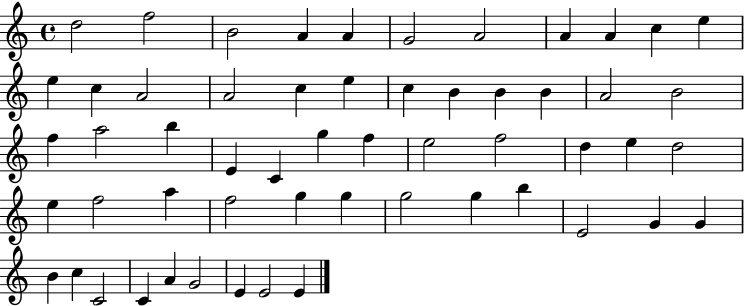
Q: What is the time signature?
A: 4/4